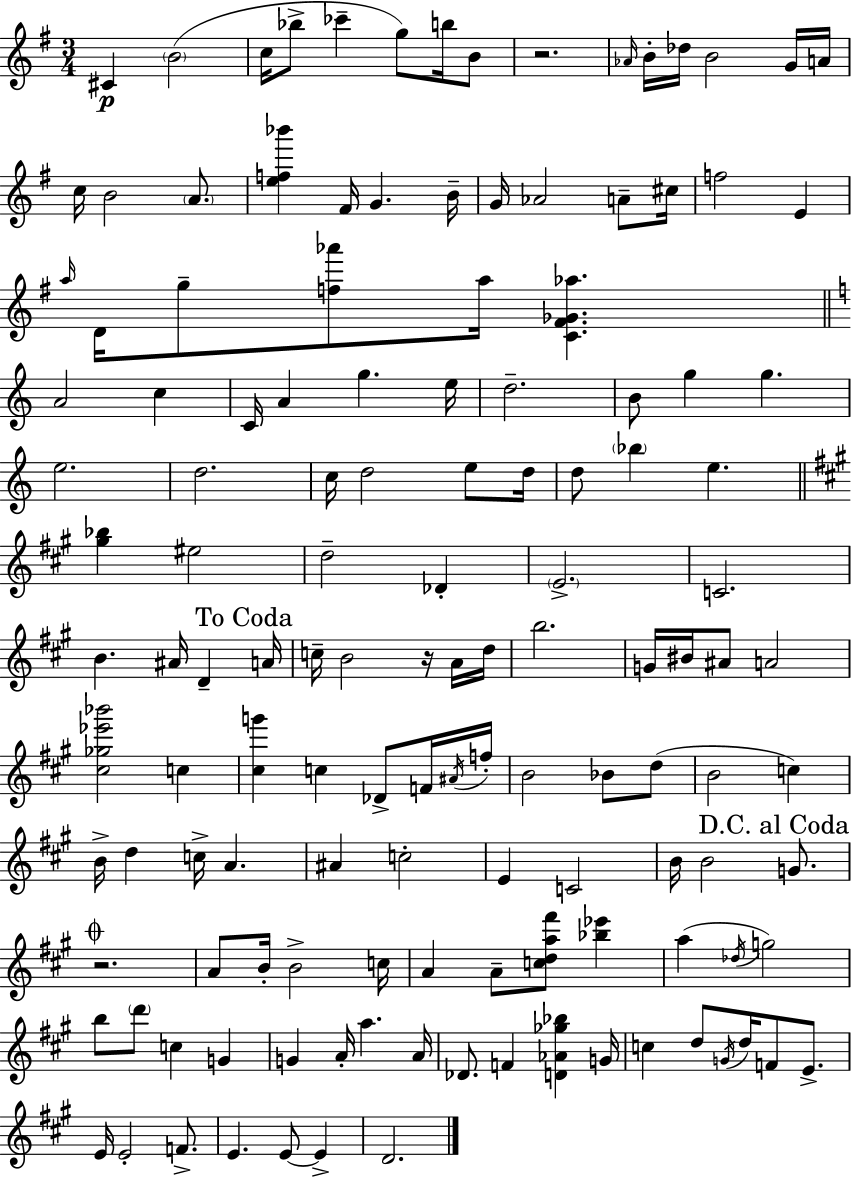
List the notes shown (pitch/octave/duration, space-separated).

C#4/q B4/h C5/s Bb5/e Cb6/q G5/e B5/s B4/e R/h. {Ab4/s} B4/s Db5/s B4/h G4/s A4/s C5/s B4/h A4/e. [E5,F5,Bb6]/q F#4/s G4/q. B4/s G4/s Ab4/h A4/e C#5/s F5/h E4/q {A5/s} D4/s G5/e [F5,Ab6]/e A5/s [C4,F#4,Gb4,Ab5]/q. A4/h C5/q C4/s A4/q G5/q. E5/s D5/h. B4/e G5/q G5/q. E5/h. D5/h. C5/s D5/h E5/e D5/s D5/e Bb5/q E5/q. [G#5,Bb5]/q E#5/h D5/h Db4/q E4/h. C4/h. B4/q. A#4/s D4/q A4/s C5/s B4/h R/s A4/s D5/s B5/h. G4/s B#4/s A#4/e A4/h [C#5,Gb5,Eb6,Bb6]/h C5/q [C#5,G6]/q C5/q Db4/e F4/s {A#4/s} F5/s B4/h Bb4/e D5/e B4/h C5/q B4/s D5/q C5/s A4/q. A#4/q C5/h E4/q C4/h B4/s B4/h G4/e. R/h. A4/e B4/s B4/h C5/s A4/q A4/e [C5,D5,A5,F#6]/e [Bb5,Eb6]/q A5/q {Db5/s} G5/h B5/e D6/e C5/q G4/q G4/q A4/s A5/q. A4/s Db4/e. F4/q [D4,Ab4,Gb5,Bb5]/q G4/s C5/q D5/e {G4/s} D5/s F4/e E4/e. E4/s E4/h F4/e. E4/q. E4/e E4/q D4/h.